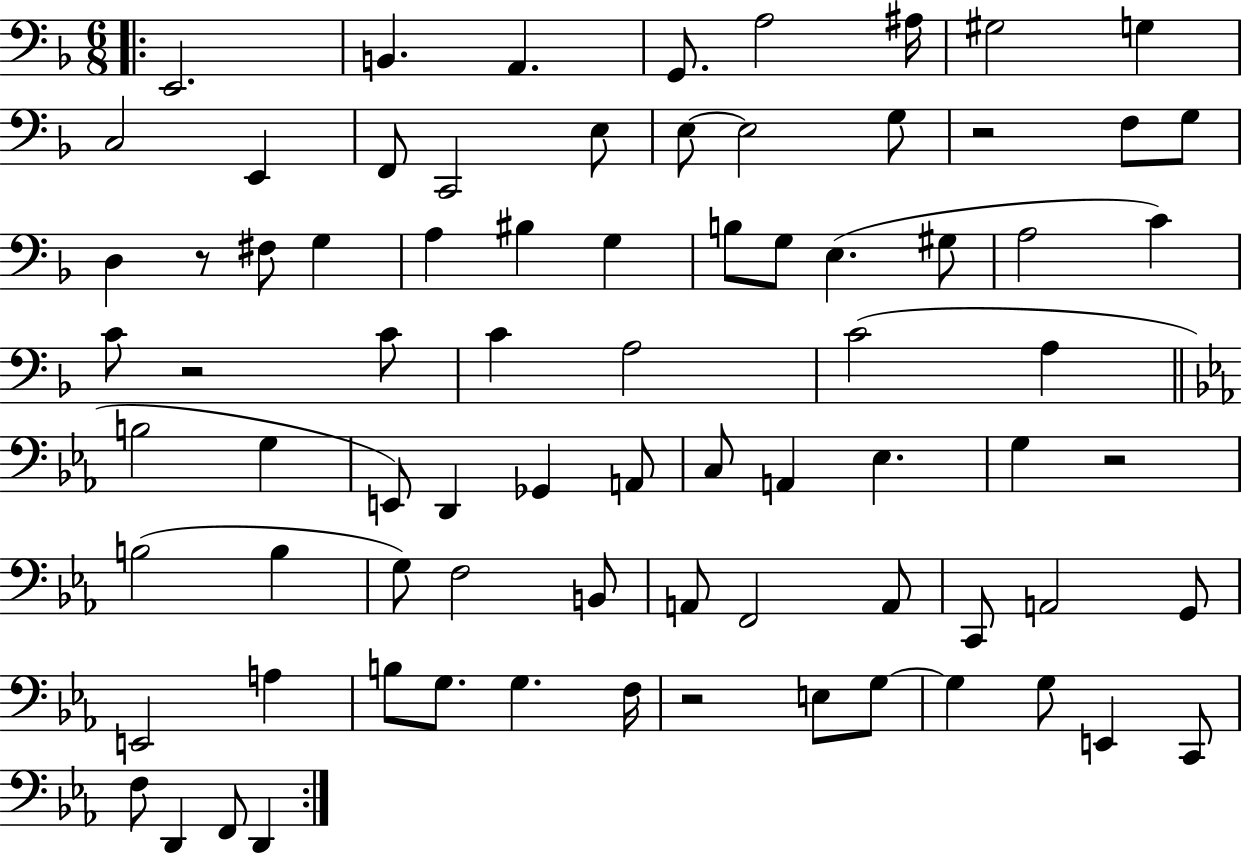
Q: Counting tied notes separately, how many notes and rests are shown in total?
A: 78